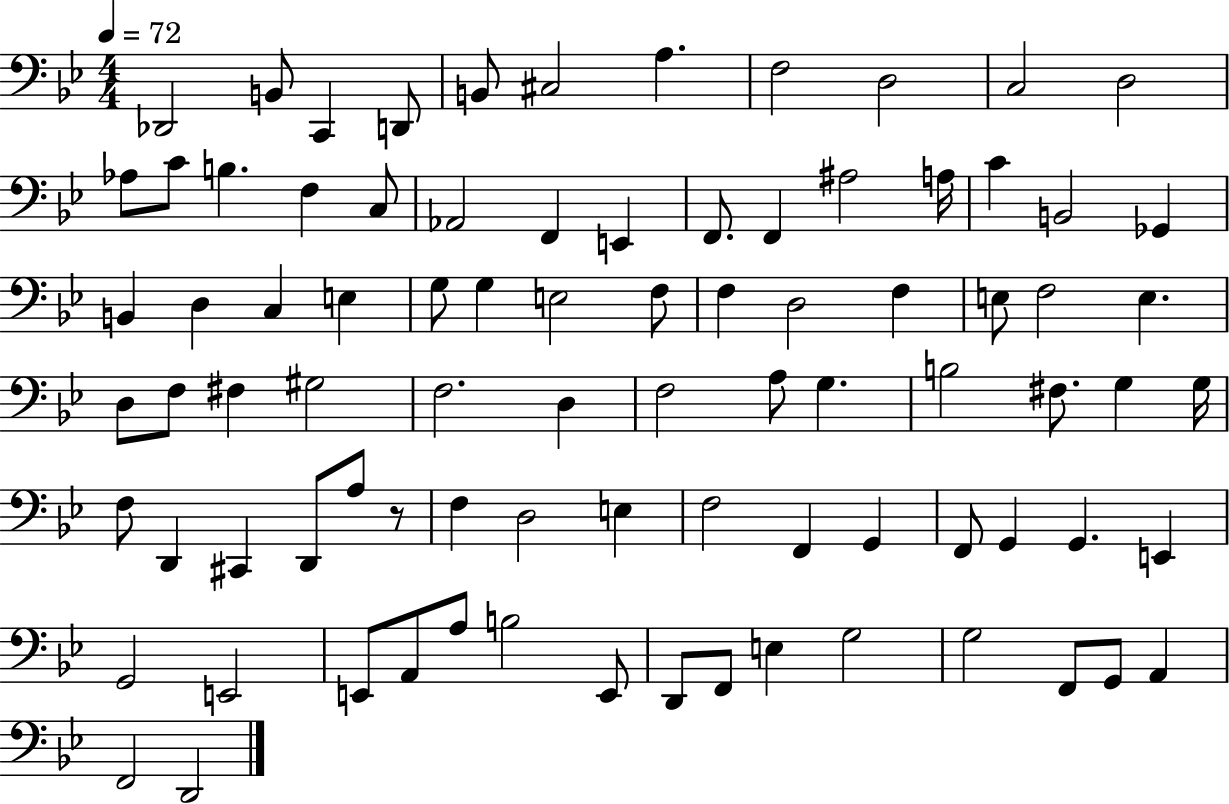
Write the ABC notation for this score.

X:1
T:
M:4/4
L:1/8
Q:1/4=72
K:Bb clef=bass
_D,,4 =B,, C,,2 =D,, | =B,, ^C,4 A,3 | F,4 D,4 | C,4 D,4 |
_A, C =B,3 F,2 C, | _A,,4 F,,2 =E,,2 | F,,3/2 F,,2 ^A,4 =A,/2 | C2 =B,,4 _G,,2 |
=B,,2 D,2 C,2 =E,2 | G, G,2 =E,4 F, | F,2 D,4 F,2 | =E, F,4 =E,3 |
D, F, ^F,2 ^G,4 | F,6 D,2 | F,4 A, G,3 | =B,4 ^F,3/2 G,2 G,/2 |
F, D,,2 ^C,,2 D,, A, z | F,2 D,4 =E,2 | F,4 F,,2 G,,2 | F,, G,,2 G,,3 =E,,2 |
G,,4 =E,,4 | =E,, A,, A, =B,4 =E,, | D,, F,, =E,2 G,4 | G,4 F,, G,, A,,2 |
F,,4 D,,4 |]